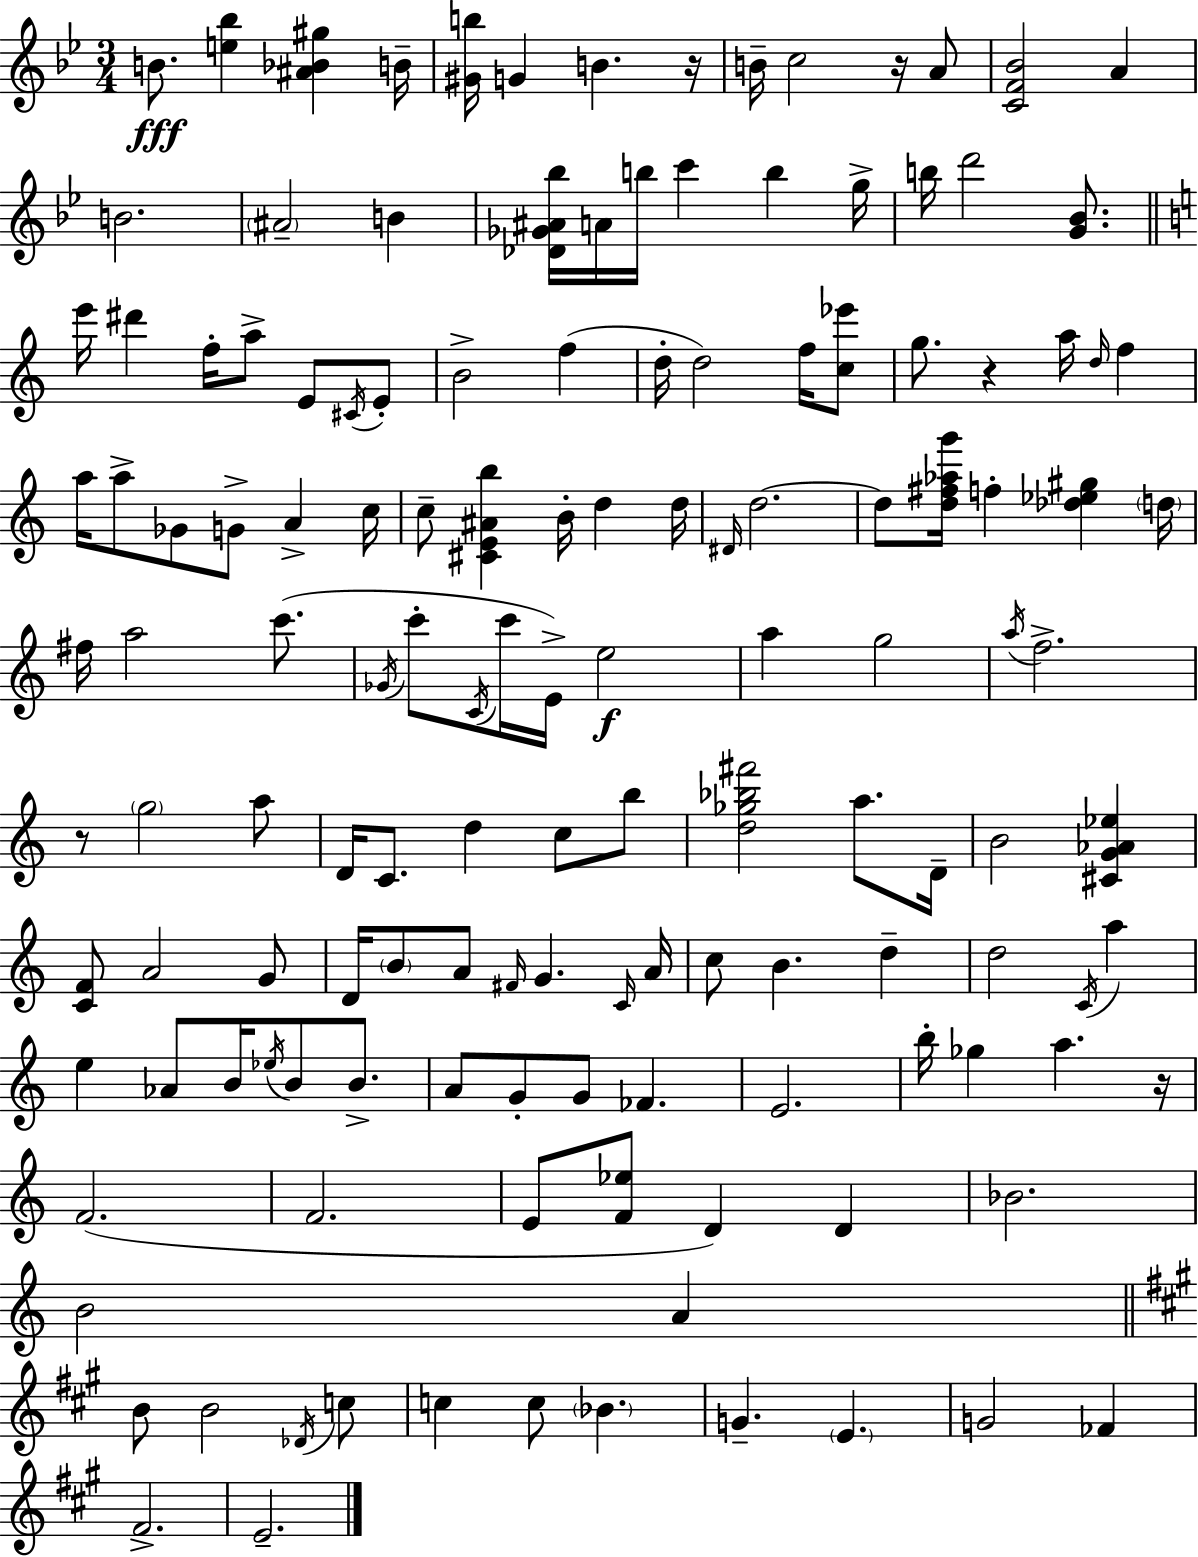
B4/e. [E5,Bb5]/q [A#4,Bb4,G#5]/q B4/s [G#4,B5]/s G4/q B4/q. R/s B4/s C5/h R/s A4/e [C4,F4,Bb4]/h A4/q B4/h. A#4/h B4/q [Db4,Gb4,A#4,Bb5]/s A4/s B5/s C6/q B5/q G5/s B5/s D6/h [G4,Bb4]/e. E6/s D#6/q F5/s A5/e E4/e {C#4/s} E4/e B4/h F5/q D5/s D5/h F5/s [C5,Eb6]/e G5/e. R/q A5/s {D5/s} F5/q A5/s A5/e Gb4/e G4/e A4/q C5/s C5/e [C#4,E4,A#4,B5]/q B4/s D5/q D5/s {D#4/s} D5/h. D5/e [D5,F#5,Ab5,G6]/s F5/q [Db5,Eb5,G#5]/q D5/s F#5/s A5/h C6/e. {Gb4/s} C6/e {C4/s} C6/s E4/s E5/h A5/q G5/h {A5/s} F5/h. R/e G5/h A5/e D4/s C4/e. D5/q C5/e B5/e [D5,Gb5,Bb5,F#6]/h A5/e. D4/s B4/h [C#4,G4,Ab4,Eb5]/q [C4,F4]/e A4/h G4/e D4/s B4/e A4/e {F#4/s} G4/q. {C4/s} A4/s C5/e B4/q. D5/q D5/h {C4/s} A5/q E5/q Ab4/e B4/s {Eb5/s} B4/e B4/e. A4/e G4/e G4/e Fb4/q. E4/h. B5/s Gb5/q A5/q. R/s F4/h. F4/h. E4/e [F4,Eb5]/e D4/q D4/q Bb4/h. B4/h A4/q B4/e B4/h {Db4/s} C5/e C5/q C5/e Bb4/q. G4/q. E4/q. G4/h Fb4/q F#4/h. E4/h.